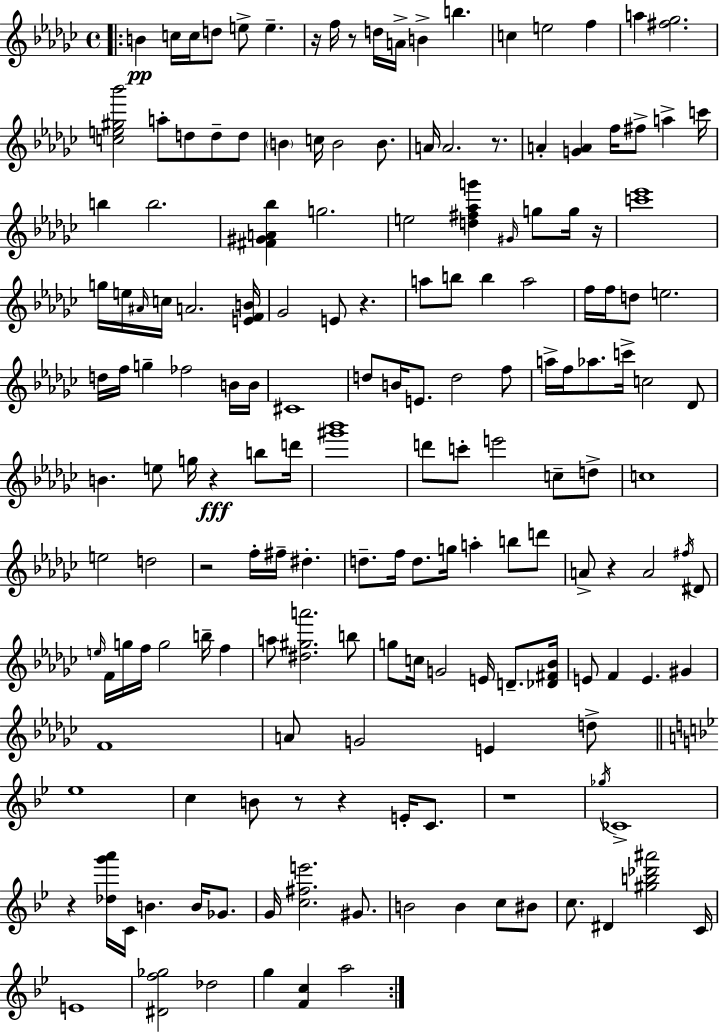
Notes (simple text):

B4/q C5/s C5/s D5/e E5/e E5/q. R/s F5/s R/e D5/s A4/s B4/q B5/q. C5/q E5/h F5/q A5/q [F#5,Gb5]/h. [C5,E5,G#5,Bb6]/h A5/e D5/e D5/e D5/e B4/q C5/s B4/h B4/e. A4/s A4/h. R/e. A4/q [G4,A4]/q F5/s F#5/e A5/q C6/s B5/q B5/h. [F#4,G#4,A4,Bb5]/q G5/h. E5/h [D5,F#5,Ab5,G6]/q {G#4/s} G5/e G5/s R/s [C6,Eb6]/w G5/s E5/s {A#4/s} C5/s A4/h. [E4,F4,B4]/s Gb4/h E4/e R/q. A5/e B5/e B5/q A5/h F5/s F5/s D5/e E5/h. D5/s F5/s G5/q Fb5/h B4/s B4/s C#4/w D5/e B4/s E4/e. D5/h F5/e A5/s F5/s Ab5/e. C6/s C5/h Db4/e B4/q. E5/e G5/s R/q B5/e D6/s [G#6,Bb6]/w D6/e C6/e E6/h C5/e D5/e C5/w E5/h D5/h R/h F5/s F#5/s D#5/q. D5/e. F5/s D5/e. G5/s A5/q B5/e D6/e A4/e R/q A4/h {F#5/s} D#4/e {E5/s} F4/s G5/s F5/s G5/h B5/s F5/q A5/e [D#5,G#5,A6]/h. B5/e G5/e C5/s G4/h E4/s D4/e. [Db4,F#4,Bb4]/s E4/e F4/q E4/q. G#4/q F4/w A4/e G4/h E4/q D5/e Eb5/w C5/q B4/e R/e R/q E4/s C4/e. R/w {Gb5/s} Cb4/w R/q [Db5,G6,A6]/s C4/s B4/q. B4/s Gb4/e. G4/s [C5,F#5,E6]/h. G#4/e. B4/h B4/q C5/e B#4/e C5/e. D#4/q [G#5,B5,Db6,A#6]/h C4/s E4/w [D#4,F5,Gb5]/h Db5/h G5/q [F4,C5]/q A5/h